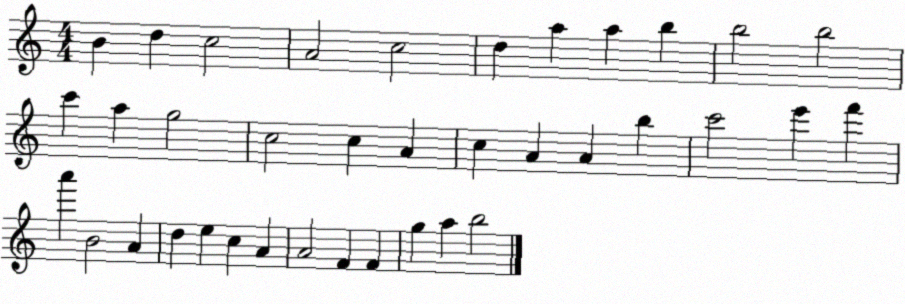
X:1
T:
M:4/4
L:1/8
K:C
B2 d2 c4 | A4 c4 | d2 a2 a2 b2 | b4 b4 |
c'2 a2 g4 | c4 c2 A2 | c2 A2 A2 b2 | c'4 e'2 f'2 |
a'2 B4 A2 | d2 e2 c2 A2 | A4 F2 F2 | g2 a2 b4 |]